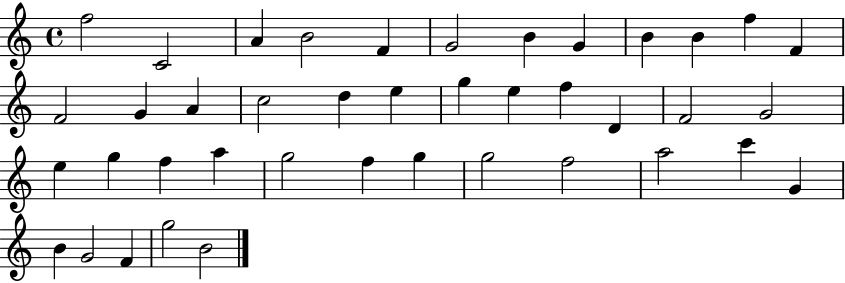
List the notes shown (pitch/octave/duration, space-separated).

F5/h C4/h A4/q B4/h F4/q G4/h B4/q G4/q B4/q B4/q F5/q F4/q F4/h G4/q A4/q C5/h D5/q E5/q G5/q E5/q F5/q D4/q F4/h G4/h E5/q G5/q F5/q A5/q G5/h F5/q G5/q G5/h F5/h A5/h C6/q G4/q B4/q G4/h F4/q G5/h B4/h